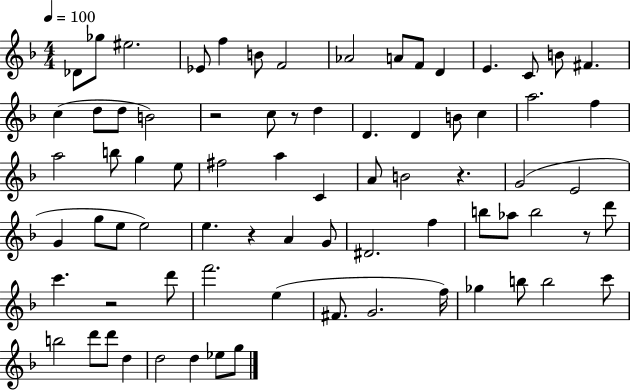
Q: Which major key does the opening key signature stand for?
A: F major